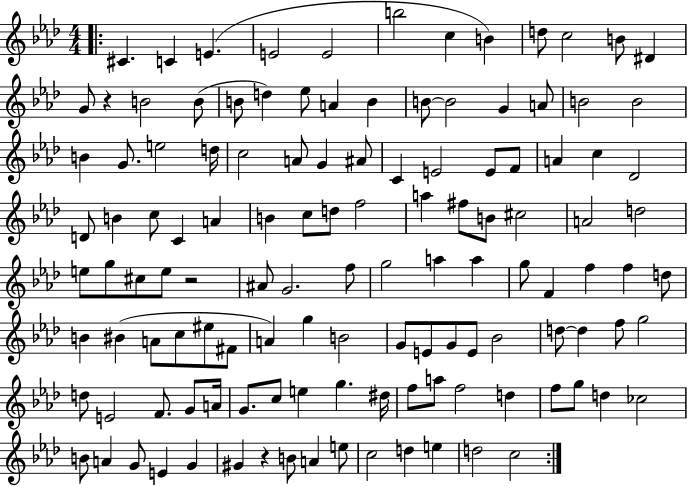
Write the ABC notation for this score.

X:1
T:
M:4/4
L:1/8
K:Ab
|: ^C3 =C2 (=E3 | =E4 =E4 | =b4 c2 =B2) | =d c4 =B ^D2 |
G z2 =B4 (=B | =B =d2) e =A2 =B2 | =B- =B4 G2 =A | =B4 =B4 |
=B2 G3/2 =e4 =d/2 | c4 =A G2 ^A | C2 =E4 =E F | =A2 c2 D4 |
=D =B2 c C2 =A2 | =B2 c =d f4 | =a2 ^f =B ^c4 | =A4 =d4 |
=e g ^c =e z4 | ^A G6 f | g4 =a2 =a2 | g F2 f2 f2 =d |
=B2 (^B2 =A c ^e ^F | =A2) g2 =B4 | G =E G =E B4 | =d- =d2 f g4 |
=d =E4 F3/2 G =A/2 | G3/2 c =e2 g3 ^d/2 | f =a f4 =d2 | f g =d2 _c4 |
=B =A2 G =E2 G2 | ^G2 z2 =B =A2 =e | c4 =d2 =e2 | =d4 c4 :|